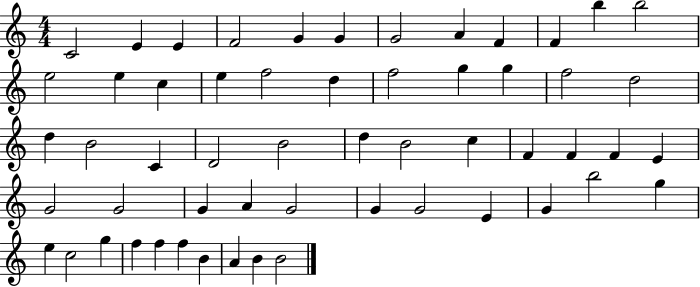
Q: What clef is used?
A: treble